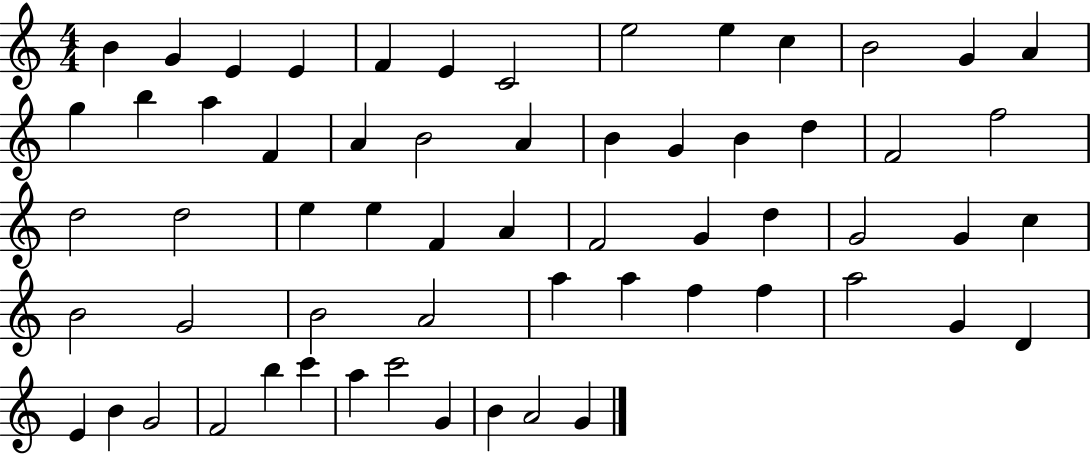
X:1
T:
M:4/4
L:1/8
K:C
B2 G2 E2 E2 | F2 E2 C4 | e4 e2 c2 | B4 G2 A2 |
g2 b2 a2 F2 | A2 B4 A2 | B2 G2 B2 d2 | F4 f4 |
d4 d4 | e2 e2 F2 A2 | F4 G2 d2 | G4 G2 c2 |
B4 G4 | B4 A4 | a2 a2 f2 f2 | a4 G2 D2 |
E2 B2 G4 | F4 b2 c'2 | a2 c'4 G2 | B2 A4 G2 |]